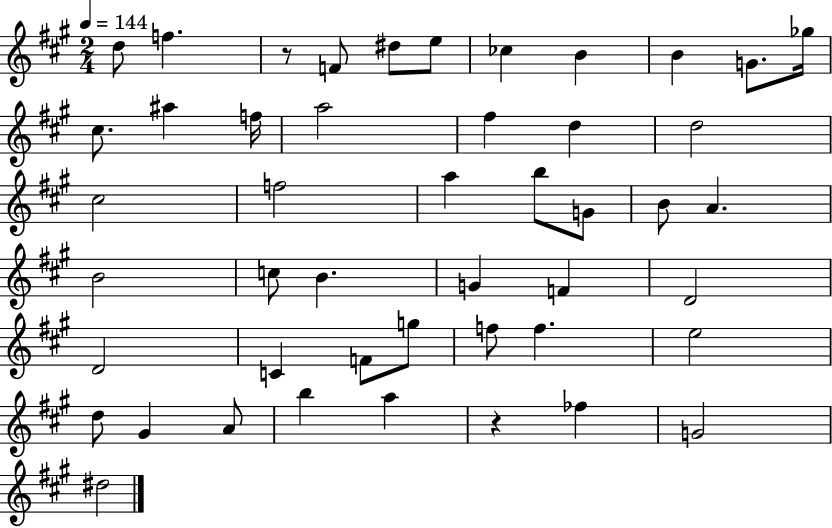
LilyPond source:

{
  \clef treble
  \numericTimeSignature
  \time 2/4
  \key a \major
  \tempo 4 = 144
  d''8 f''4. | r8 f'8 dis''8 e''8 | ces''4 b'4 | b'4 g'8. ges''16 | \break cis''8. ais''4 f''16 | a''2 | fis''4 d''4 | d''2 | \break cis''2 | f''2 | a''4 b''8 g'8 | b'8 a'4. | \break b'2 | c''8 b'4. | g'4 f'4 | d'2 | \break d'2 | c'4 f'8 g''8 | f''8 f''4. | e''2 | \break d''8 gis'4 a'8 | b''4 a''4 | r4 fes''4 | g'2 | \break dis''2 | \bar "|."
}